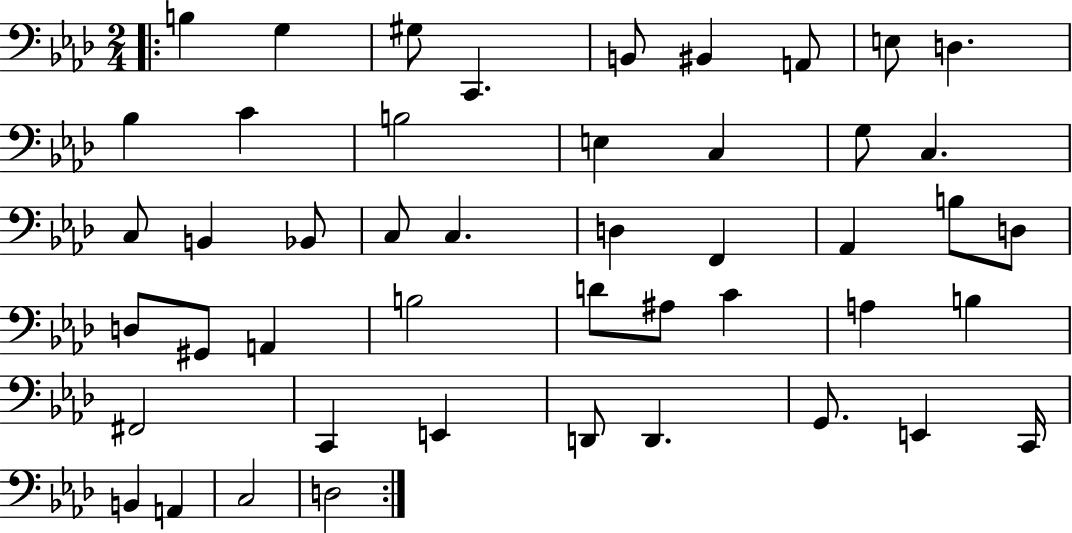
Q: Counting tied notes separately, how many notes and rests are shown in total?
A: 47